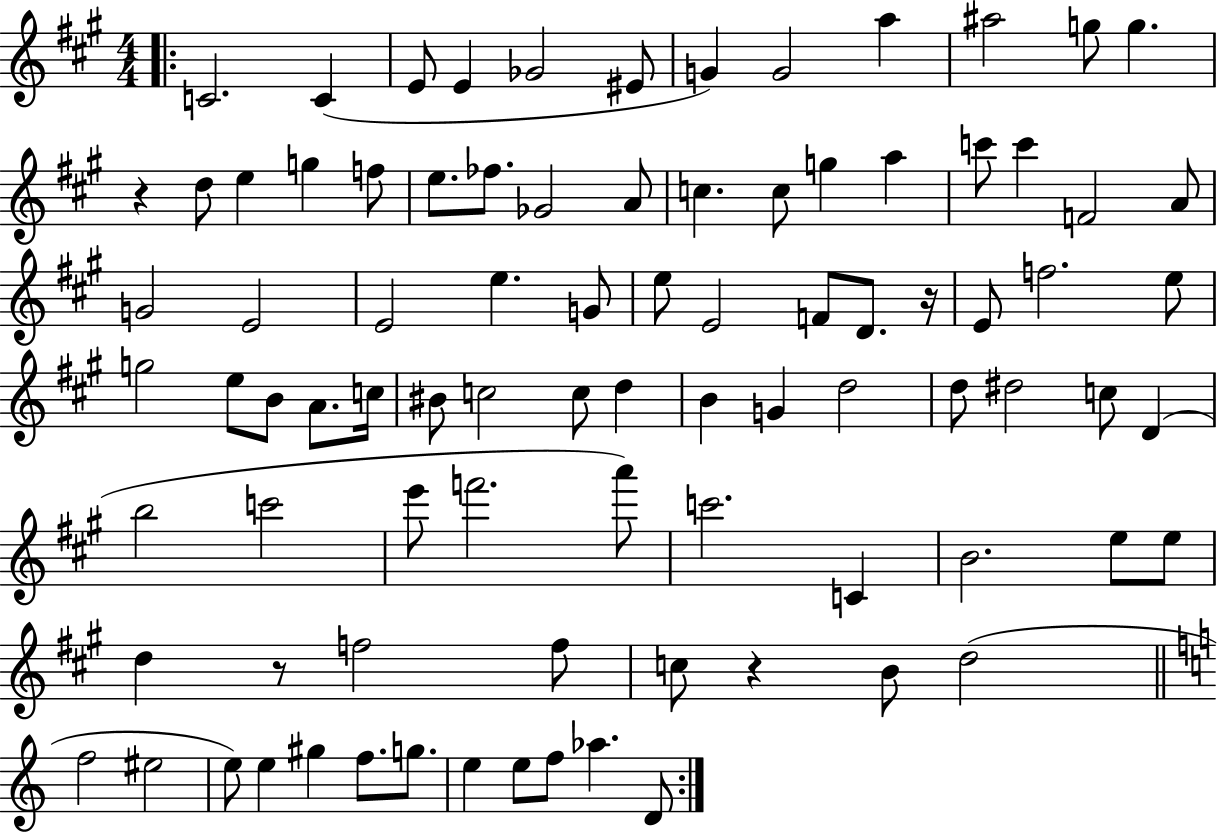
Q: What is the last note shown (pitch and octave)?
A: D4